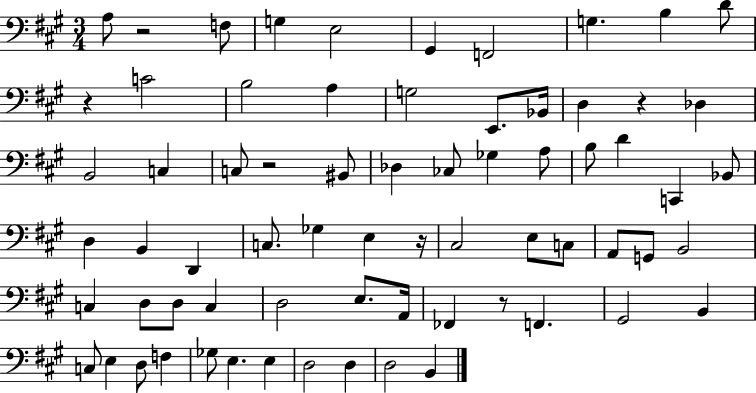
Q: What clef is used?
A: bass